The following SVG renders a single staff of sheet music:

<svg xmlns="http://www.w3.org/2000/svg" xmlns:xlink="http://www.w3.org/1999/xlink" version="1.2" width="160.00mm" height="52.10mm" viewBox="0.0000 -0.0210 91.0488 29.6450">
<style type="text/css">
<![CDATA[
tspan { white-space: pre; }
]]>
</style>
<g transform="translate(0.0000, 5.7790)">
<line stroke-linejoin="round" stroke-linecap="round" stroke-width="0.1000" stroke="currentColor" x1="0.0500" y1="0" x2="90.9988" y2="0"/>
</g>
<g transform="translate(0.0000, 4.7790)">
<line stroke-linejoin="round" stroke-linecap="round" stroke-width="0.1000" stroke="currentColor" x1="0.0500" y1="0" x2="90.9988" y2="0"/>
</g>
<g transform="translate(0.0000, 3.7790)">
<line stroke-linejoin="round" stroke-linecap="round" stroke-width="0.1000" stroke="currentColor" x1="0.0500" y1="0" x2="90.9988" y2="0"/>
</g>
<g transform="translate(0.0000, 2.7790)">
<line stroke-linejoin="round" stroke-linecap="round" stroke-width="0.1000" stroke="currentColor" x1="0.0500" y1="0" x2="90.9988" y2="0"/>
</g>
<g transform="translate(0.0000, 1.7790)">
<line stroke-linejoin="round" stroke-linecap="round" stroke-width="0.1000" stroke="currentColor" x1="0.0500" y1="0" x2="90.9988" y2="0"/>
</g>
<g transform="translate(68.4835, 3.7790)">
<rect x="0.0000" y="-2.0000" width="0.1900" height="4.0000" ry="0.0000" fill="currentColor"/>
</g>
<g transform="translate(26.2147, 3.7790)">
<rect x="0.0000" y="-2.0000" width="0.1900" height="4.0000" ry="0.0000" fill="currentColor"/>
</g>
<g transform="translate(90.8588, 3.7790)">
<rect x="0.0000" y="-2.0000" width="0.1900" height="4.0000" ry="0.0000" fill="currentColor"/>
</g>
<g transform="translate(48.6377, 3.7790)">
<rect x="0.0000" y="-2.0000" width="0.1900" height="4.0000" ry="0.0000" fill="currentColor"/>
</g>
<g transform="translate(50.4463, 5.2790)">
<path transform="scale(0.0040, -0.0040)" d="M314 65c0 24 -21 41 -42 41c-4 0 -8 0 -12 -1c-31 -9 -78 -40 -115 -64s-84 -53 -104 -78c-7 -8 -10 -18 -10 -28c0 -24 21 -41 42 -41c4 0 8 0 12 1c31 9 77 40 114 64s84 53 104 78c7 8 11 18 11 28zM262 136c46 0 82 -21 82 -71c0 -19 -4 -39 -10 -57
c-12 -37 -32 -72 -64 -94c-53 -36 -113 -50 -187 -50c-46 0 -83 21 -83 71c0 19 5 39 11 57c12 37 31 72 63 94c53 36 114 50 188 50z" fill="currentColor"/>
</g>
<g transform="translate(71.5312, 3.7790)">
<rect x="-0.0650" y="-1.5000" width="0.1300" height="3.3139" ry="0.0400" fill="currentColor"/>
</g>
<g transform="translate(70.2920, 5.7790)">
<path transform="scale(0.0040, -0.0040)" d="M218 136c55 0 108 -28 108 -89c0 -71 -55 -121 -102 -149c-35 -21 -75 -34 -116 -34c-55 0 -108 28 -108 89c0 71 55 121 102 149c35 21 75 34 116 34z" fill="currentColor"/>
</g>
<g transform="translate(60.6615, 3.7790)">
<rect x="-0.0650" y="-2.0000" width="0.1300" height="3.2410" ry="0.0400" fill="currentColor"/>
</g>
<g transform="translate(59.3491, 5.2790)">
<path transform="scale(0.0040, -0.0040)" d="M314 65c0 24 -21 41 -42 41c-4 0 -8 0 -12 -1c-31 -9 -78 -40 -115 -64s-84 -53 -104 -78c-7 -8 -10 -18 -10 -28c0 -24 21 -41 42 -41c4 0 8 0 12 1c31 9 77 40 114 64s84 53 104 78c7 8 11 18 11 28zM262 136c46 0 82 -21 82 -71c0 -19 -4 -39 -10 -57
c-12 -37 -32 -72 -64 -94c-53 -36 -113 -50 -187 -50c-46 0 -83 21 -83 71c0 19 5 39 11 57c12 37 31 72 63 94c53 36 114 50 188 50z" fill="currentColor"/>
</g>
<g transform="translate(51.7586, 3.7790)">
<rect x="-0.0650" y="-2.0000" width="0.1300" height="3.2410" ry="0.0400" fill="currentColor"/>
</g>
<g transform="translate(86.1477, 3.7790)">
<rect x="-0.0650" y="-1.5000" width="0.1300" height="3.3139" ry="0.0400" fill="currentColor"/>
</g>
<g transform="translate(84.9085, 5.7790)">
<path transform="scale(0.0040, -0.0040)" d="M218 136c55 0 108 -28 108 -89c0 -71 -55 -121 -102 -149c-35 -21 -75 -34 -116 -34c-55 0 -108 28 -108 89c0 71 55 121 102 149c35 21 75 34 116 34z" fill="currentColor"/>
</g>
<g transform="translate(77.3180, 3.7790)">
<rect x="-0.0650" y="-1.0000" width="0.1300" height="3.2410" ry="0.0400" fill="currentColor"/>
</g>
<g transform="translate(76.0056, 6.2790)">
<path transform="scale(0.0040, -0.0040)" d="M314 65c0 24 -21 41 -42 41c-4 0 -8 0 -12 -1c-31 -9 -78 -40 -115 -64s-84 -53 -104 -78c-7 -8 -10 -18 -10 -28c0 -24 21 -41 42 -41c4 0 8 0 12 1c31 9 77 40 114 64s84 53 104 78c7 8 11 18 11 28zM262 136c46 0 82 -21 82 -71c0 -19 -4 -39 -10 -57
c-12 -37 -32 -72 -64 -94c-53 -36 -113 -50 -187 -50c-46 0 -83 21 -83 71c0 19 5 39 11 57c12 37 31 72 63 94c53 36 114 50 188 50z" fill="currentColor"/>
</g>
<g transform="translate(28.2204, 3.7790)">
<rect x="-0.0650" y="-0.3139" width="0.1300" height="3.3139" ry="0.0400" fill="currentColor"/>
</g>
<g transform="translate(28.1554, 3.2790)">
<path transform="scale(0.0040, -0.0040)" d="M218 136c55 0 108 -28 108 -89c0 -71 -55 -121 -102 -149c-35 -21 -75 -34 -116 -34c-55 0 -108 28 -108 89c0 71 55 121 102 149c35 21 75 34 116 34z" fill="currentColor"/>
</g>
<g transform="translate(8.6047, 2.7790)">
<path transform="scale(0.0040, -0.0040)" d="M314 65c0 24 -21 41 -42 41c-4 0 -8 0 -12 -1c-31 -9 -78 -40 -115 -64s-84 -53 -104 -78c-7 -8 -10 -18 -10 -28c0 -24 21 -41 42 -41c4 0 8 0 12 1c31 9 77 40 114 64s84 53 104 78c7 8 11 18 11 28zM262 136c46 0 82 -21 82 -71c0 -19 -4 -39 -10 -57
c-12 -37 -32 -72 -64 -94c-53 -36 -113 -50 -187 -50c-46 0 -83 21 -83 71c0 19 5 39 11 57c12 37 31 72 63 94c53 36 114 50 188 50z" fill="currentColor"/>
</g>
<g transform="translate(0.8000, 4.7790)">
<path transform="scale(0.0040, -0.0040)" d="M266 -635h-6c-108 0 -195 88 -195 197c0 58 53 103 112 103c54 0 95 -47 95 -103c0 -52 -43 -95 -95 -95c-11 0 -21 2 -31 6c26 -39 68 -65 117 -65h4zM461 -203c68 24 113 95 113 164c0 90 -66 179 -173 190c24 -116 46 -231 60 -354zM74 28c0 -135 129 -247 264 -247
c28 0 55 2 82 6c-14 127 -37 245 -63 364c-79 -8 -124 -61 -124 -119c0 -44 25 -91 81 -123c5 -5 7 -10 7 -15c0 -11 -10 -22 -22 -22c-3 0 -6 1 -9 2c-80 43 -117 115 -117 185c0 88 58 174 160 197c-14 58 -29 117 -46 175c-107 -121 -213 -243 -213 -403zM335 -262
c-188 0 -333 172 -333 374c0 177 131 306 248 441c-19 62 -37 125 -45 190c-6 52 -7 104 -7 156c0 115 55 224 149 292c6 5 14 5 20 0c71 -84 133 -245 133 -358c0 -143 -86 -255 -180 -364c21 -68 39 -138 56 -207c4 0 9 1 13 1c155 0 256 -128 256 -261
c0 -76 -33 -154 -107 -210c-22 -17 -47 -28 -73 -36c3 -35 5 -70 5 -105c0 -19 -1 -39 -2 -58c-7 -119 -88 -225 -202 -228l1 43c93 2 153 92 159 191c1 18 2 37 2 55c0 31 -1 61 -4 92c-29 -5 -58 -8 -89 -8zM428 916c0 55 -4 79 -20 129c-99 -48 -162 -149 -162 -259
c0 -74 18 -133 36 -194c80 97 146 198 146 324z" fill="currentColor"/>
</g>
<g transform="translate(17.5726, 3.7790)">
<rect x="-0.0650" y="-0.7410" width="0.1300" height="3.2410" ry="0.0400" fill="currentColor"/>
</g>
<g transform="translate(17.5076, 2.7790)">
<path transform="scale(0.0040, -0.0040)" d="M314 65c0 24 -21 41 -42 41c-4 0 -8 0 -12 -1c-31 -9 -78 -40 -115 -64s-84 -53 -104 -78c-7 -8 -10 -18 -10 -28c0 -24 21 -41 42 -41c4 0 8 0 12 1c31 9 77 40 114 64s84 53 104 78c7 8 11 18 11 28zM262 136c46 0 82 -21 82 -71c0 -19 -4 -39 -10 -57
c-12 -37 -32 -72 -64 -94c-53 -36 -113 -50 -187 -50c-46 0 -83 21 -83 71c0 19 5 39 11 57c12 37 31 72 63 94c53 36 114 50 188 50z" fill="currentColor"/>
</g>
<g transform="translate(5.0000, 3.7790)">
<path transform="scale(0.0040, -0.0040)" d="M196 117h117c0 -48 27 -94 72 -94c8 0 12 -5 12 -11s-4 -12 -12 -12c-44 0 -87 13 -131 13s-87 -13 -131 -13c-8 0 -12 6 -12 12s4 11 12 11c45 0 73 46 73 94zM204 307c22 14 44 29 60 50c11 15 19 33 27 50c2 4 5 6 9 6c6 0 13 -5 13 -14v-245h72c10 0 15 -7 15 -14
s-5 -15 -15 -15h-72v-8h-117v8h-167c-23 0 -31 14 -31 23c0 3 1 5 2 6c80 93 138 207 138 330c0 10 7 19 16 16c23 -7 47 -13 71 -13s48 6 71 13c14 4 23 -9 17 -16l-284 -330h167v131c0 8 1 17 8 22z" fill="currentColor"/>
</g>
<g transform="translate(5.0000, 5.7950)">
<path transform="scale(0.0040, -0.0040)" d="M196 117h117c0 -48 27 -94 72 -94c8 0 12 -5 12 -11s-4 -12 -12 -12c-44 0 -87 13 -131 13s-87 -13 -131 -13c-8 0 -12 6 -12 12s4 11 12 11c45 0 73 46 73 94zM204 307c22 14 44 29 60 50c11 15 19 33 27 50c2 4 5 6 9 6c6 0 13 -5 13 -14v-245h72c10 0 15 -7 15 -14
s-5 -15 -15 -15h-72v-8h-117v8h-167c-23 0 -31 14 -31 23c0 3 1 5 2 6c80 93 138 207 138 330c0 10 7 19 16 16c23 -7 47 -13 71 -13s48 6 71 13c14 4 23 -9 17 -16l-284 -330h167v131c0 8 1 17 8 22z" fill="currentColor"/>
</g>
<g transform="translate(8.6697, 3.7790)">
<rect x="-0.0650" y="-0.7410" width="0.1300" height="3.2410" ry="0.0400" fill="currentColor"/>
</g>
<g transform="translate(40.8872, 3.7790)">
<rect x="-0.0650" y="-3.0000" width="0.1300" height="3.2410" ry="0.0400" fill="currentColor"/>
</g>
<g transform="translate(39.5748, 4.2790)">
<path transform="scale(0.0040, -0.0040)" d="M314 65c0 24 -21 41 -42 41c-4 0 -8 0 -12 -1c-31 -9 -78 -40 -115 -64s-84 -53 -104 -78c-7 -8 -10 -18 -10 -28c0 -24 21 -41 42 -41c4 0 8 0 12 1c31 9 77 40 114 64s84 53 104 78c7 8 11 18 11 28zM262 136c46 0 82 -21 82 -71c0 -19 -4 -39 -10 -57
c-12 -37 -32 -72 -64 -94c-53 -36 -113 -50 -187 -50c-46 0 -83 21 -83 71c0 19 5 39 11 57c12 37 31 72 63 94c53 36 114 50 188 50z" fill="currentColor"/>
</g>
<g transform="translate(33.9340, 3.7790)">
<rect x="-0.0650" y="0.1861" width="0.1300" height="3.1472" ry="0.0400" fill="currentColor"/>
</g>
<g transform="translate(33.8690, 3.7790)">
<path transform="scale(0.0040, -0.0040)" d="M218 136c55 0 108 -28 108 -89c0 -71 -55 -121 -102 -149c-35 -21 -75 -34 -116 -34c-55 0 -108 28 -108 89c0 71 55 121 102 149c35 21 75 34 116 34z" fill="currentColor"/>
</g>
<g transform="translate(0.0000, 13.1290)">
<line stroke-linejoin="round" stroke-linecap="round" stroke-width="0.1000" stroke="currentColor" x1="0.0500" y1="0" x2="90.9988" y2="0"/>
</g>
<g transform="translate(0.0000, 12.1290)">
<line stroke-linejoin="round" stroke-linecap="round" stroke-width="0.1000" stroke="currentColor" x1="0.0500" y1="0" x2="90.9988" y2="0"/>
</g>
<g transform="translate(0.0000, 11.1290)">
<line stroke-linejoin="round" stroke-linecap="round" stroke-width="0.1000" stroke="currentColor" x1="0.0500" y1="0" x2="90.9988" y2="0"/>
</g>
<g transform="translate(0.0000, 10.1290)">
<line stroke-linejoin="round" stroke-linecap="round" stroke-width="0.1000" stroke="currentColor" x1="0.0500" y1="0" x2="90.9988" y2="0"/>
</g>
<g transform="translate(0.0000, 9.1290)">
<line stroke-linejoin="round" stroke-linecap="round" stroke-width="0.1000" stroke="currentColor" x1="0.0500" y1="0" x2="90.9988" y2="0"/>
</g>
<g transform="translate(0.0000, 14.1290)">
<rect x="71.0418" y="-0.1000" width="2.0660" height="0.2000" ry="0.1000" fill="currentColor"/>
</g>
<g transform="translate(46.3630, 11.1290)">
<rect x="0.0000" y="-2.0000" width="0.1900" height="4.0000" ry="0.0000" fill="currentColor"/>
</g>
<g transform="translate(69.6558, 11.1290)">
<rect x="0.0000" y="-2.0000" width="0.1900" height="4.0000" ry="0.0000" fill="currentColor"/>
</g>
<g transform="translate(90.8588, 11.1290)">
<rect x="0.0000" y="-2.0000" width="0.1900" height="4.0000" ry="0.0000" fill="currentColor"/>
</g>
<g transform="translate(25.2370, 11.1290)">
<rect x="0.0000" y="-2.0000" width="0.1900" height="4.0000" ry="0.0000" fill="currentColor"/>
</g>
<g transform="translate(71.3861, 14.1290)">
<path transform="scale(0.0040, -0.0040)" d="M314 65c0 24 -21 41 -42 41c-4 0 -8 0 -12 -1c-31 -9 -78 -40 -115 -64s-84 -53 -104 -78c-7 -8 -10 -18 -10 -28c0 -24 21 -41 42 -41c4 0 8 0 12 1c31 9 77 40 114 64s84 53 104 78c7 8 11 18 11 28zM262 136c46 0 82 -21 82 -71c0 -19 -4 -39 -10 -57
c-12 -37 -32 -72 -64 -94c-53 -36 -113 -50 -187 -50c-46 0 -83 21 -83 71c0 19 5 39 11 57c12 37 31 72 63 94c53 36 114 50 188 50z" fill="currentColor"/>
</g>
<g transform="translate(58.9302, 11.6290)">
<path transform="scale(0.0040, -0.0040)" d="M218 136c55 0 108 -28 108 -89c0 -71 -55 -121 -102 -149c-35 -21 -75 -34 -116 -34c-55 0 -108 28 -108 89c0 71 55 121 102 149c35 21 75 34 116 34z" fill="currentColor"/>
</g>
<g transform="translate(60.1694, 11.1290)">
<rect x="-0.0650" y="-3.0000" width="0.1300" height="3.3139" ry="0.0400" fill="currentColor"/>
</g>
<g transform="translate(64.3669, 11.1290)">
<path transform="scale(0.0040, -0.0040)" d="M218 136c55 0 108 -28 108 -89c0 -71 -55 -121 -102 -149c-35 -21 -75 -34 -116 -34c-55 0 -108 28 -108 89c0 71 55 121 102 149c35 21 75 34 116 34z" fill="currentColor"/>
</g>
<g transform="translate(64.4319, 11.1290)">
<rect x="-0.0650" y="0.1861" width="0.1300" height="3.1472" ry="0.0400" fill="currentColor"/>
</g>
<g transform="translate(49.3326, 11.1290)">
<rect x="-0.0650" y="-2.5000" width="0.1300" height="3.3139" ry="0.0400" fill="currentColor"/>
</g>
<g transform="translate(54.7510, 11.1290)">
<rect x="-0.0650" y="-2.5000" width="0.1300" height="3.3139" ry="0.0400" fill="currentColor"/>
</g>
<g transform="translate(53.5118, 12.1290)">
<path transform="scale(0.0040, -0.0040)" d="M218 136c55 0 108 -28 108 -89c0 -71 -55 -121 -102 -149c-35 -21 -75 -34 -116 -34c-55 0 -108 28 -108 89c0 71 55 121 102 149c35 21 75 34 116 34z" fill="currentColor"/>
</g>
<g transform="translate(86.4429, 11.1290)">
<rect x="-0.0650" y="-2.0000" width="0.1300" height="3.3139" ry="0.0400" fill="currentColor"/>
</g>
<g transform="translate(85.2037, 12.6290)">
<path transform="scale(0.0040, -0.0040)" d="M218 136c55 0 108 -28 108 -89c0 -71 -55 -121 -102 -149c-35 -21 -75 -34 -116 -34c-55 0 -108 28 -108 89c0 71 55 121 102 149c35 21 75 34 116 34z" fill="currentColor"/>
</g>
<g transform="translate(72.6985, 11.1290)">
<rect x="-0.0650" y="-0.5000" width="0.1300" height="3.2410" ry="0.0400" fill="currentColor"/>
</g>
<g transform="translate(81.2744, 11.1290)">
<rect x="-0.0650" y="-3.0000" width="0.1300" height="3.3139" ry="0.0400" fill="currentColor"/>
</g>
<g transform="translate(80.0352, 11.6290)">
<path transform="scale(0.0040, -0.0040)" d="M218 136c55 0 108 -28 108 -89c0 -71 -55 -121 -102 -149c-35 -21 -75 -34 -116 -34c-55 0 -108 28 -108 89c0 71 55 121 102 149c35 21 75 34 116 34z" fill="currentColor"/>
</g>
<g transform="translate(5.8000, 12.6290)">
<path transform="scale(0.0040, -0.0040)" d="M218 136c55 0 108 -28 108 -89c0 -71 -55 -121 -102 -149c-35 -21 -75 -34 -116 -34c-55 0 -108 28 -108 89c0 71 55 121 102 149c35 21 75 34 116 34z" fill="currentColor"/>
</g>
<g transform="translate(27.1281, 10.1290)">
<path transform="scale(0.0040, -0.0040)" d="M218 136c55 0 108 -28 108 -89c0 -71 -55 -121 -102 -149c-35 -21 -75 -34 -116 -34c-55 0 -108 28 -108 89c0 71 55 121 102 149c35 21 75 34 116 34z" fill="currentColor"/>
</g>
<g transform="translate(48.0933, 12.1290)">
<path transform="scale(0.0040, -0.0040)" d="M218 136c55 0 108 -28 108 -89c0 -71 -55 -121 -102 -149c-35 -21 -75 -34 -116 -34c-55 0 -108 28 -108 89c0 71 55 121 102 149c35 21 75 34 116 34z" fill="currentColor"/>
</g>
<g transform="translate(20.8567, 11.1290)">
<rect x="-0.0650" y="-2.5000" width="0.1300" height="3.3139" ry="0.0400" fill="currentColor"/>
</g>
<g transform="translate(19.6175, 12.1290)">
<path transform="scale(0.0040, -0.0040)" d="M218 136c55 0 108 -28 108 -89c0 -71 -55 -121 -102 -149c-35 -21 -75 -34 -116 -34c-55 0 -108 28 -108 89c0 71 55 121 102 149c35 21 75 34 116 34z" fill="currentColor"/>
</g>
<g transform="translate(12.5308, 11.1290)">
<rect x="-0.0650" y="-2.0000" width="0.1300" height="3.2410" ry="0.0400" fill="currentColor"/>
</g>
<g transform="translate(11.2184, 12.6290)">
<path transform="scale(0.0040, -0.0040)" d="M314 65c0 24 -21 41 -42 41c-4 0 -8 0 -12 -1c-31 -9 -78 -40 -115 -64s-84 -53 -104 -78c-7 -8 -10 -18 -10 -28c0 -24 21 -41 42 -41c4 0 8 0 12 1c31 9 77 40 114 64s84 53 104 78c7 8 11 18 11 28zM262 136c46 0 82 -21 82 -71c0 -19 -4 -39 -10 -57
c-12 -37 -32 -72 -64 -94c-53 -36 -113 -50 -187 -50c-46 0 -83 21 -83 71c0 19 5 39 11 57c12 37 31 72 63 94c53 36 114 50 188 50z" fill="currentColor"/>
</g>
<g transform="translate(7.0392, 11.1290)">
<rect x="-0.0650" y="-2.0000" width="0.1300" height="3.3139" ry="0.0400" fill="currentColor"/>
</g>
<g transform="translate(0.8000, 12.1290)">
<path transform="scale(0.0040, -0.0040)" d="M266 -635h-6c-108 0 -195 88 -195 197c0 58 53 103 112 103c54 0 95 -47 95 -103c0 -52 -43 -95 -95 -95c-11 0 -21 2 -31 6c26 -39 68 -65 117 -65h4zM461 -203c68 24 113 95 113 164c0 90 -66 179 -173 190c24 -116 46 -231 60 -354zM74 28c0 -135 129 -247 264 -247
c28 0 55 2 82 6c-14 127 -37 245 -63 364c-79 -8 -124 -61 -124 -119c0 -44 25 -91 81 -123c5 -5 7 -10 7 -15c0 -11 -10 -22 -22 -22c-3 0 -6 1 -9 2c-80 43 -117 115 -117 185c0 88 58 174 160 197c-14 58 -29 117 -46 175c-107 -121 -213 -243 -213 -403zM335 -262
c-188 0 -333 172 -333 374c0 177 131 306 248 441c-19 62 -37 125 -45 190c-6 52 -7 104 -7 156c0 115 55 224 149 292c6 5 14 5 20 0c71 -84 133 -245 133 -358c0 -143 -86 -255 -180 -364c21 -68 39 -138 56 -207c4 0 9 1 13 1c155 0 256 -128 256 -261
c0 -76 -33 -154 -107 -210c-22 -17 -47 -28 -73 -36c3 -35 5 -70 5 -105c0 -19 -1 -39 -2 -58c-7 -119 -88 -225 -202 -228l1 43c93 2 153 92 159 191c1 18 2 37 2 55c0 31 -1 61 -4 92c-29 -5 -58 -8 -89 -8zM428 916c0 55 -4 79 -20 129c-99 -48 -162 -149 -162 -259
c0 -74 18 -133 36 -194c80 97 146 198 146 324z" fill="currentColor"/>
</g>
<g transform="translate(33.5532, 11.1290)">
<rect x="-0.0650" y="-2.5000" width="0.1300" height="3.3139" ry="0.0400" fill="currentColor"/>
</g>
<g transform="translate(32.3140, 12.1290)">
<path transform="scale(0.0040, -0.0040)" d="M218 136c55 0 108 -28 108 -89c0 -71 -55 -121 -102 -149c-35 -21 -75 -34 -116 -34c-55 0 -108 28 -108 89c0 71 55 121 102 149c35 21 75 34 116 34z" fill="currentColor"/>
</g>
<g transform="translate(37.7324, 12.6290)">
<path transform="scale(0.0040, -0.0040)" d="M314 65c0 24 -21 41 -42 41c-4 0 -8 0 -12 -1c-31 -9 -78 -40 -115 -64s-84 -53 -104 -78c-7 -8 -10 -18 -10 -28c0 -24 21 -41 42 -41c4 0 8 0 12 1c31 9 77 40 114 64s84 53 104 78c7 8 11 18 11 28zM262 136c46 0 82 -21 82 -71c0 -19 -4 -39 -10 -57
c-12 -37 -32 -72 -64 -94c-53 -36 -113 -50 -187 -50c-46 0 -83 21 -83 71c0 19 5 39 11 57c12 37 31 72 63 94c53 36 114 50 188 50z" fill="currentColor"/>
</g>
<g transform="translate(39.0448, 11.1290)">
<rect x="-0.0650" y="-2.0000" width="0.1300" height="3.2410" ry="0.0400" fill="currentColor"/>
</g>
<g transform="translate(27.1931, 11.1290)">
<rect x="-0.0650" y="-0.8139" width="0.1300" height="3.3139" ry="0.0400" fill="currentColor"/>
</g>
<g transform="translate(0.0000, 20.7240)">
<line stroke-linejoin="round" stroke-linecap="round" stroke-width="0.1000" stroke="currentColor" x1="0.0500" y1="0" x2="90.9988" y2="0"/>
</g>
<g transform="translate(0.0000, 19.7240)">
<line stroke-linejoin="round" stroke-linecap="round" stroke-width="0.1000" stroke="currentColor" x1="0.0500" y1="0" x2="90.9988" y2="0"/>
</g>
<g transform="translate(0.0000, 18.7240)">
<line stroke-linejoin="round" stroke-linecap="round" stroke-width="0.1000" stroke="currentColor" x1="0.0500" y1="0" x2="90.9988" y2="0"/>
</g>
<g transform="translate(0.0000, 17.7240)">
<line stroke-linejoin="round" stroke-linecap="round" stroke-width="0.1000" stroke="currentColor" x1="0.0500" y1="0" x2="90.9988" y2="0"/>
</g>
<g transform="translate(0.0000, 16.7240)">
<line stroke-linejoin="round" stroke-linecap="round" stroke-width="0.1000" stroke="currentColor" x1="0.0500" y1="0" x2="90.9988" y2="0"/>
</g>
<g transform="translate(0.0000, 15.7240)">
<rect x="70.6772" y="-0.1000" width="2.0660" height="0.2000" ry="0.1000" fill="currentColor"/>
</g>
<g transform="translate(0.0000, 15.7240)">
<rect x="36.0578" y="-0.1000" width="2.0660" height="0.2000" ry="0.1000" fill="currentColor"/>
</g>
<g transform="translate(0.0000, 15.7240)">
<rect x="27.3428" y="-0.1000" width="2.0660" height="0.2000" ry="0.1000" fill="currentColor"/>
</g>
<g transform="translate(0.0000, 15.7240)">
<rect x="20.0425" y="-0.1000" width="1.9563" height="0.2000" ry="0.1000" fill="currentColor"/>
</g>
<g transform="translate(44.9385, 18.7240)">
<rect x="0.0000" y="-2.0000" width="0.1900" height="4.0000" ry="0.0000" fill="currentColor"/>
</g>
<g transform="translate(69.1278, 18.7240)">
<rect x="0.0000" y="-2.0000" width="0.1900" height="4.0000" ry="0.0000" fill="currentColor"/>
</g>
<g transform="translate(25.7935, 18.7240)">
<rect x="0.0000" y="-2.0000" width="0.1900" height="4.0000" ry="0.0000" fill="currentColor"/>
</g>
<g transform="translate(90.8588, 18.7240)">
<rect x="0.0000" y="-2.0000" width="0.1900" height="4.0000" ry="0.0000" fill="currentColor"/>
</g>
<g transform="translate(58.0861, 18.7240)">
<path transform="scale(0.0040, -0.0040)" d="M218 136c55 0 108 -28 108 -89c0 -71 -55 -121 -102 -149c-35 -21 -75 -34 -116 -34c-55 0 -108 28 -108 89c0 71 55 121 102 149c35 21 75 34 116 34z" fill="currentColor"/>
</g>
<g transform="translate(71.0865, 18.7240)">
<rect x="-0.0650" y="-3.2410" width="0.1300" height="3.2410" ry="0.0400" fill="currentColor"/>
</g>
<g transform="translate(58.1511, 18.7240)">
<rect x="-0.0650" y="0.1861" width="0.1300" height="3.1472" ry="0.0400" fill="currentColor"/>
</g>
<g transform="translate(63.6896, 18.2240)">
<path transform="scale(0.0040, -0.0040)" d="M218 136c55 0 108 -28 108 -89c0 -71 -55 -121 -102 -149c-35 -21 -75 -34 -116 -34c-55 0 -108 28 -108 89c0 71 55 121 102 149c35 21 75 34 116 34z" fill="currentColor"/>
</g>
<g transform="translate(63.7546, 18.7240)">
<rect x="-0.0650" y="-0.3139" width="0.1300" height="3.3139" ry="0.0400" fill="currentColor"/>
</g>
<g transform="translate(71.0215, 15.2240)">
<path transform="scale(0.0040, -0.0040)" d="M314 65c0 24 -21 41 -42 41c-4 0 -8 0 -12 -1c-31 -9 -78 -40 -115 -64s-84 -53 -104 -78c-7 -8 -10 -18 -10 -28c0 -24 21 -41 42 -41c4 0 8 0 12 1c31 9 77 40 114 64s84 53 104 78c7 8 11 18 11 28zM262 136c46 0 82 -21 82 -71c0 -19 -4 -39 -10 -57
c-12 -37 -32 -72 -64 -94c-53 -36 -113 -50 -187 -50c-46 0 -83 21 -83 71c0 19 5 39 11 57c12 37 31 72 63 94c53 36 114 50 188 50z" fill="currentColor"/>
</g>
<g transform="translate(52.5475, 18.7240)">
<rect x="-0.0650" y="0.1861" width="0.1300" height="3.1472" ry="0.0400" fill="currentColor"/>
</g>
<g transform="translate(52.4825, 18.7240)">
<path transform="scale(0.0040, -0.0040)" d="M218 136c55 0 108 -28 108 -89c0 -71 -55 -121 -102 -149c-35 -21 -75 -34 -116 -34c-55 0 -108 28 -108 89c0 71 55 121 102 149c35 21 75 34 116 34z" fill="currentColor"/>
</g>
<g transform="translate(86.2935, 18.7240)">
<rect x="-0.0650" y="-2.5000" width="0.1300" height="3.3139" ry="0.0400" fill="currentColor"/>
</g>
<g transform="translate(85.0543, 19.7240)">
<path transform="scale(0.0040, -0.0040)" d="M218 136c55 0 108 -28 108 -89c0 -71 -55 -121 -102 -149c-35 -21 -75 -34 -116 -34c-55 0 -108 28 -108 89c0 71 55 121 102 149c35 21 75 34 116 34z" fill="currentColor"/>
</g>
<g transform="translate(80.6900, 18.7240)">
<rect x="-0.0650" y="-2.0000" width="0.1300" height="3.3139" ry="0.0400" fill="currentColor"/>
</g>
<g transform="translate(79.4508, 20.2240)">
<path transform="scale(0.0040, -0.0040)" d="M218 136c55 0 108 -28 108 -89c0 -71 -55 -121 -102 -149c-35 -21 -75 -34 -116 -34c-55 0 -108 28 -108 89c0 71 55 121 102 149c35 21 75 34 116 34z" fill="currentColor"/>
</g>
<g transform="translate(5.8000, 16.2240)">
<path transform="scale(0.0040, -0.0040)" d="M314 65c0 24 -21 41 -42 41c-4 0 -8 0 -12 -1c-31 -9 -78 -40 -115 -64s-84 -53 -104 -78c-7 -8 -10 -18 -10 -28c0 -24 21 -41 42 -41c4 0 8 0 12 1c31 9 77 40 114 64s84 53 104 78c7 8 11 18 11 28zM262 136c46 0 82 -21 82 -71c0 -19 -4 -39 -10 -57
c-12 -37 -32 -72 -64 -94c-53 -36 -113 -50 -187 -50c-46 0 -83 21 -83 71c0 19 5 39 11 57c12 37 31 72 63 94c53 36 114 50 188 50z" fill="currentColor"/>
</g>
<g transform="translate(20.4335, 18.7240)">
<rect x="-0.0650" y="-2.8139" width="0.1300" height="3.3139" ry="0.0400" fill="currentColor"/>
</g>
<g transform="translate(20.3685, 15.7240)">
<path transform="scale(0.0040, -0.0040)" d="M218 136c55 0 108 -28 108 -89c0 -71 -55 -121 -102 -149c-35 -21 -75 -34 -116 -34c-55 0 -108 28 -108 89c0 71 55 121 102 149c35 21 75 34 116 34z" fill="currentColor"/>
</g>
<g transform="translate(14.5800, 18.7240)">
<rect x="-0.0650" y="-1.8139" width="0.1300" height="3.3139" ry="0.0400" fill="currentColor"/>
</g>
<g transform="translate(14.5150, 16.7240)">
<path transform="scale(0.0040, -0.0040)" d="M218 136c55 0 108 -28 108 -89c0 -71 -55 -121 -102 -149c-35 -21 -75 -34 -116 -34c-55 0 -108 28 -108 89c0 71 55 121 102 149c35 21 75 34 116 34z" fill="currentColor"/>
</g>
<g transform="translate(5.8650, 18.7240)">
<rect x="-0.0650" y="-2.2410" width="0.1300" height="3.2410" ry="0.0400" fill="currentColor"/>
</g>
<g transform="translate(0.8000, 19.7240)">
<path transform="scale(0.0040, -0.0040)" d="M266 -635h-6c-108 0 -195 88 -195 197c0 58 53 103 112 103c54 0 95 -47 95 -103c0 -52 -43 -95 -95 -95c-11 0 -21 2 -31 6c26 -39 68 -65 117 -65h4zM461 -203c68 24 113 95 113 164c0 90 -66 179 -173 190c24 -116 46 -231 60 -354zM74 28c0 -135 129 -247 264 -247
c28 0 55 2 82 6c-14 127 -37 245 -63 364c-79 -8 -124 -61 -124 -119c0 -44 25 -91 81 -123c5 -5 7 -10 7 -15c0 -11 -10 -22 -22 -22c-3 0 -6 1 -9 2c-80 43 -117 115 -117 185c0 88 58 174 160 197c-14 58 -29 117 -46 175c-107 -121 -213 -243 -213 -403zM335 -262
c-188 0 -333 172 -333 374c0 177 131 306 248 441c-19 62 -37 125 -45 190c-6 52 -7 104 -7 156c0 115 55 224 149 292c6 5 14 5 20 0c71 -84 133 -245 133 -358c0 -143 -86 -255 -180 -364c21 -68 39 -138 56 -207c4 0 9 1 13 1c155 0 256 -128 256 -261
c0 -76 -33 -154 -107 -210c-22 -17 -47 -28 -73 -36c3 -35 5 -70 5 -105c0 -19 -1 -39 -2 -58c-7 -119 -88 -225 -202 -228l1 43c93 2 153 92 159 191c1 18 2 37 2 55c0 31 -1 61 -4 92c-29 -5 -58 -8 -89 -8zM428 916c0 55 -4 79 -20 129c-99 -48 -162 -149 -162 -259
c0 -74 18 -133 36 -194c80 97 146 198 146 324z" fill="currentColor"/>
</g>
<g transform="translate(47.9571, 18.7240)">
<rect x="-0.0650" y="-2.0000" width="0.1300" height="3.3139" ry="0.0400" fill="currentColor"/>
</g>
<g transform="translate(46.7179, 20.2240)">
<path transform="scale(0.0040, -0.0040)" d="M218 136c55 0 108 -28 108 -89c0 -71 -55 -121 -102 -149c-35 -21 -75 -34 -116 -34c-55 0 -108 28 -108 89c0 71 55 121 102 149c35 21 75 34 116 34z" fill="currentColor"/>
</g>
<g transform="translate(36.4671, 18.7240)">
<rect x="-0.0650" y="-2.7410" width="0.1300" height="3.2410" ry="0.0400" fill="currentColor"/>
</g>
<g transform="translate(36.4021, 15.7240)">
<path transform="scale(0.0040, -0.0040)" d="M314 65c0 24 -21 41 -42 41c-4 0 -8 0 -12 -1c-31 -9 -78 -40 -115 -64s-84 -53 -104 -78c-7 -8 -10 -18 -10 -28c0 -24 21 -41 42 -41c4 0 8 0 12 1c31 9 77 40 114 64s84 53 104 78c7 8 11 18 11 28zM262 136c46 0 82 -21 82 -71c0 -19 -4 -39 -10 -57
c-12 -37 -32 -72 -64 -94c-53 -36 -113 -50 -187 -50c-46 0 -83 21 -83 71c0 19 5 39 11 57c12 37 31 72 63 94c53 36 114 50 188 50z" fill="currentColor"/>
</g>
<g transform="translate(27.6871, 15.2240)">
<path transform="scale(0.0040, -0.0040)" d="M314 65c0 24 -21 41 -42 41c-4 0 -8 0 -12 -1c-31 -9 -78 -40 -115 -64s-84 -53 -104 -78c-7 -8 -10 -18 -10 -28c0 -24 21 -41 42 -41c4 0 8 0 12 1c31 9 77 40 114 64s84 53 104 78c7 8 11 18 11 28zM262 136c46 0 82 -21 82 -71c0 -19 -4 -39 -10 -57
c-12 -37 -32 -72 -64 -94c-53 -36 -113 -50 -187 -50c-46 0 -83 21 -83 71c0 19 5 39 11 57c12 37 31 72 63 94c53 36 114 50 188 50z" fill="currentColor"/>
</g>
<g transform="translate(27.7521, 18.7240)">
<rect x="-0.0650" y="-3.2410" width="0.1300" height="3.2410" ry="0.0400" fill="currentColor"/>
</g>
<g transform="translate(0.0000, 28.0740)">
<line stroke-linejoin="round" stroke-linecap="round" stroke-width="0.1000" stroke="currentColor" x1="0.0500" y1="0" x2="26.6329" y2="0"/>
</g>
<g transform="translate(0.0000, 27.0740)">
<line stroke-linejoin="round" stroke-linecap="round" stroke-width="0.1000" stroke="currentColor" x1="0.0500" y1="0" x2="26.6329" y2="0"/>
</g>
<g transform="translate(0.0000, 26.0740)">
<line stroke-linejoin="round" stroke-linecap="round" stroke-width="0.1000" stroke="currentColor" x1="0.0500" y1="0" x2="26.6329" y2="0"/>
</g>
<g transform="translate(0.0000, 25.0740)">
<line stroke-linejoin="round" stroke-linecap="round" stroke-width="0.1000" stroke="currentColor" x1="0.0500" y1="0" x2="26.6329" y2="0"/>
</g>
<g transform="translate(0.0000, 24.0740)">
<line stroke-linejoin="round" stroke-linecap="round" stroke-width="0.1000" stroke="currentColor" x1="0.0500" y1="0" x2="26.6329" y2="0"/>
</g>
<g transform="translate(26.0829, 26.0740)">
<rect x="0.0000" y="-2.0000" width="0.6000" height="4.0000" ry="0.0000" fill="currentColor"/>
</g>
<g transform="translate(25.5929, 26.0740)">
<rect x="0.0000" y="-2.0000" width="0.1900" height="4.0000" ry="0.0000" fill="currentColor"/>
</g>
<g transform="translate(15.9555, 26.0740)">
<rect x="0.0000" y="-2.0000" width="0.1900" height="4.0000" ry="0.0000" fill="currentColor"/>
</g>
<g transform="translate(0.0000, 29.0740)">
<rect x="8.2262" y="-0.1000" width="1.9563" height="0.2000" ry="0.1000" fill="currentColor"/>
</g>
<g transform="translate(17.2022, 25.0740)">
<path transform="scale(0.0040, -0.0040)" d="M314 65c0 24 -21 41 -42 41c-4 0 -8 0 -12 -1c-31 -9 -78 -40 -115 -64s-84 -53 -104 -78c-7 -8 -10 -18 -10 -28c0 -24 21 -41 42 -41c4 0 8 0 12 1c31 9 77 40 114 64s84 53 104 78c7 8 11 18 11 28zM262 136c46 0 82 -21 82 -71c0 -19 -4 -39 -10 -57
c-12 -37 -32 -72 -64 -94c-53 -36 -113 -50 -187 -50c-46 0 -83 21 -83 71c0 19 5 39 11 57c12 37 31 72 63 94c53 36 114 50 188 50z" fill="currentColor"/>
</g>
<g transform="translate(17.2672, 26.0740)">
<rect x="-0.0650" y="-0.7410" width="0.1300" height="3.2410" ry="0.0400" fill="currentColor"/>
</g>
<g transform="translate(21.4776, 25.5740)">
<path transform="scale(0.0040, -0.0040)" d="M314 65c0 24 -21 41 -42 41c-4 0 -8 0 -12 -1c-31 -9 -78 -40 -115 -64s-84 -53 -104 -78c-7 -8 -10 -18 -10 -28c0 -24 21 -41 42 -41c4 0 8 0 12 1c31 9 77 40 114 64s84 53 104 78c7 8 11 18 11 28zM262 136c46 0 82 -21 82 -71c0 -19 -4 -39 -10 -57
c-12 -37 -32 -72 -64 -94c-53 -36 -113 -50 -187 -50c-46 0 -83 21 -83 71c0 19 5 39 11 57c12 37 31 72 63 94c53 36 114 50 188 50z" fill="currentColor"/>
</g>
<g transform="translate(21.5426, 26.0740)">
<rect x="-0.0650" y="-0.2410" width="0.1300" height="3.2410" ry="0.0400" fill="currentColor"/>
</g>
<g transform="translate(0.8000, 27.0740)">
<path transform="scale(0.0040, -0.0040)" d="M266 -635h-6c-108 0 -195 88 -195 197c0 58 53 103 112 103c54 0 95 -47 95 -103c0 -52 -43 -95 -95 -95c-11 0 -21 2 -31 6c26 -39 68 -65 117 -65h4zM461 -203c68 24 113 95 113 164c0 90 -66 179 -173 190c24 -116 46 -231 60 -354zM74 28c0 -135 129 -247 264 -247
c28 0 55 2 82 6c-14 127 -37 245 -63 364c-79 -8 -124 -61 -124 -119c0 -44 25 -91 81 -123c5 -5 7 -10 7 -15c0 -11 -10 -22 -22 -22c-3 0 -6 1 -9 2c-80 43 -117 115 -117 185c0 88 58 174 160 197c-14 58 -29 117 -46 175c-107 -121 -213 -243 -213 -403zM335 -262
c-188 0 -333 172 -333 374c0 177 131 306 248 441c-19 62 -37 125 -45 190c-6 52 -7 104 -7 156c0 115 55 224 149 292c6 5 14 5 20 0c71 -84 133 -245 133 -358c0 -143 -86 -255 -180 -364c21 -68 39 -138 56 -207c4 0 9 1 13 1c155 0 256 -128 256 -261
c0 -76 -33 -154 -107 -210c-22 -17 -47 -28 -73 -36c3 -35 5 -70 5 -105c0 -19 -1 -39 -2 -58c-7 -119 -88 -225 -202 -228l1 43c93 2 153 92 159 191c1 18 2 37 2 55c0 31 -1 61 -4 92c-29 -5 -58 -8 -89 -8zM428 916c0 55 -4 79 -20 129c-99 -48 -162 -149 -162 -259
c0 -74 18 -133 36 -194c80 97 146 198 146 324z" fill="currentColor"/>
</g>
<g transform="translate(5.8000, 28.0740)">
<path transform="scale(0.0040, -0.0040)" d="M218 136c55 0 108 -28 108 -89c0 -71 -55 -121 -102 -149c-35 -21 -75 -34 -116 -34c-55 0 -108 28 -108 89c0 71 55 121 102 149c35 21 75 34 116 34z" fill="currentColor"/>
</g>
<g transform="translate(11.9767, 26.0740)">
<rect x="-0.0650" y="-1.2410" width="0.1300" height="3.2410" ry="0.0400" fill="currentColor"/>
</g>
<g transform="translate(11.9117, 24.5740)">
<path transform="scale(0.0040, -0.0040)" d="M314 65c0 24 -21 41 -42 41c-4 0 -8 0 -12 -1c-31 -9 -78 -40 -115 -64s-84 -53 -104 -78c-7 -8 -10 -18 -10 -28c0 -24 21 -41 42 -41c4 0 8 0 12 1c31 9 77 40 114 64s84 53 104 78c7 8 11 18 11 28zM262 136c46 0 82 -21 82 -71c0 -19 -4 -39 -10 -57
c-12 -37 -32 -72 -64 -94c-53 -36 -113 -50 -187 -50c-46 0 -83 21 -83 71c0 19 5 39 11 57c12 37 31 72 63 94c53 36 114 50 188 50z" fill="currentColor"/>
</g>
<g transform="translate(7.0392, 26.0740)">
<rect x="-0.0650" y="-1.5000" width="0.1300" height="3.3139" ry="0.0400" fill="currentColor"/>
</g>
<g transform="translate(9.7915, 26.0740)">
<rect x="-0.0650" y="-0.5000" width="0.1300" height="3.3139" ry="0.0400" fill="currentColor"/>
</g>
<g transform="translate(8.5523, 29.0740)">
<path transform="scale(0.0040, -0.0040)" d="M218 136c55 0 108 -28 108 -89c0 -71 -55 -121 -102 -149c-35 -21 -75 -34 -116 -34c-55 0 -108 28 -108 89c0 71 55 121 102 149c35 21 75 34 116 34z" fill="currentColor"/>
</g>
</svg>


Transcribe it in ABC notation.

X:1
T:
M:4/4
L:1/8
K:C
d4 d4 | c2 B2 A4 | F4 F4 | E2 D4 E2 |
F2 F4 G2 | d2 G2 F4 | G2 G2 A2 B2 | C4 A2 F2 |
g4 f2 a2 | b4 a4 | F2 B2 B2 c2 | b4 F2 G2 |
E2 C2 e4 | d4 c4 |]